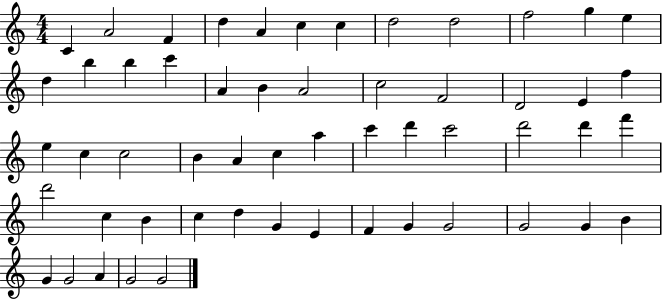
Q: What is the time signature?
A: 4/4